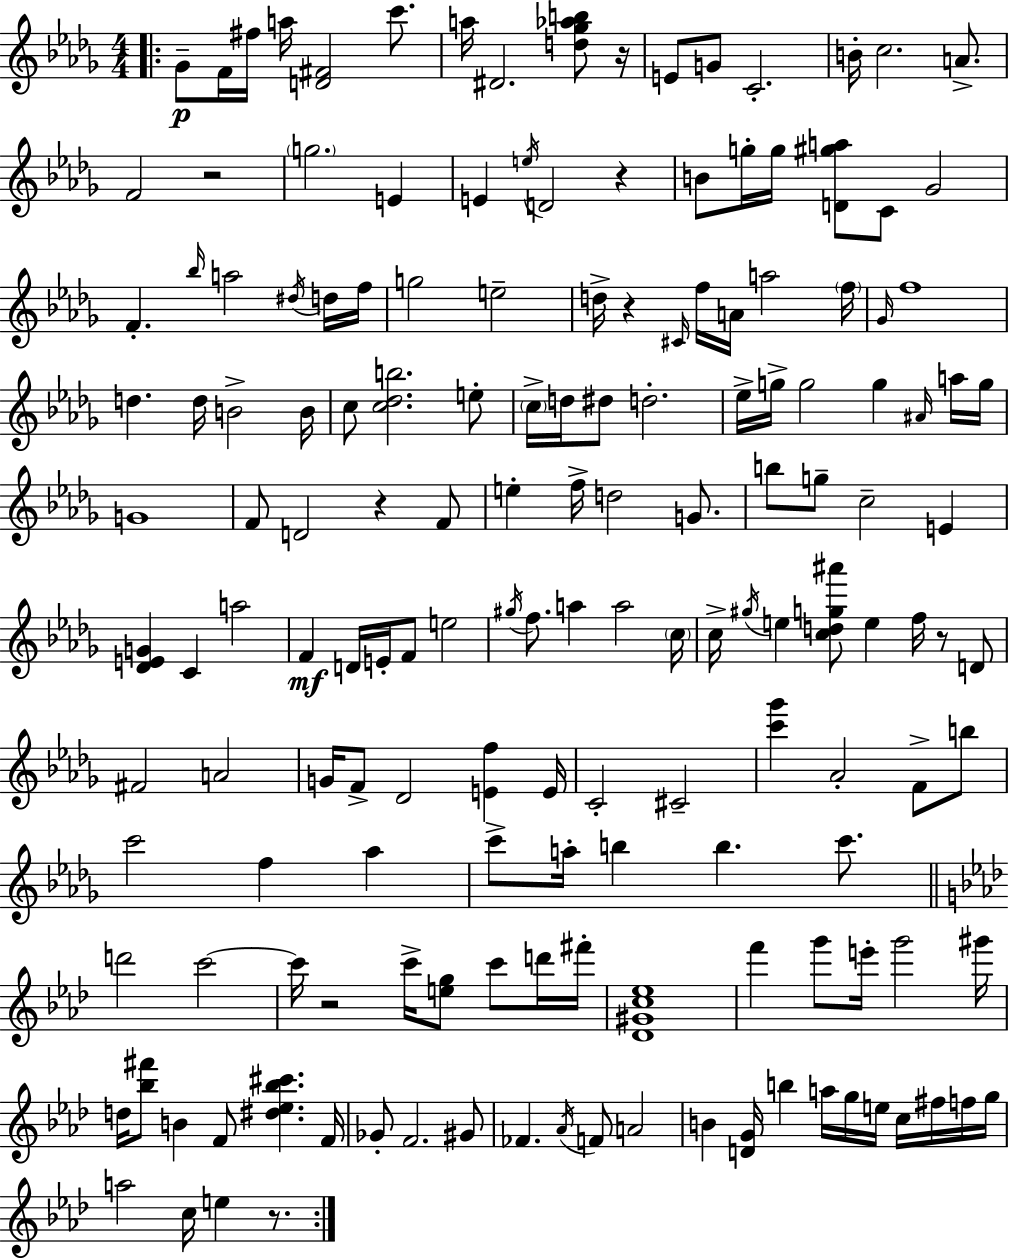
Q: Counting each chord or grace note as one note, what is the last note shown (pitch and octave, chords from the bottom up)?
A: E5